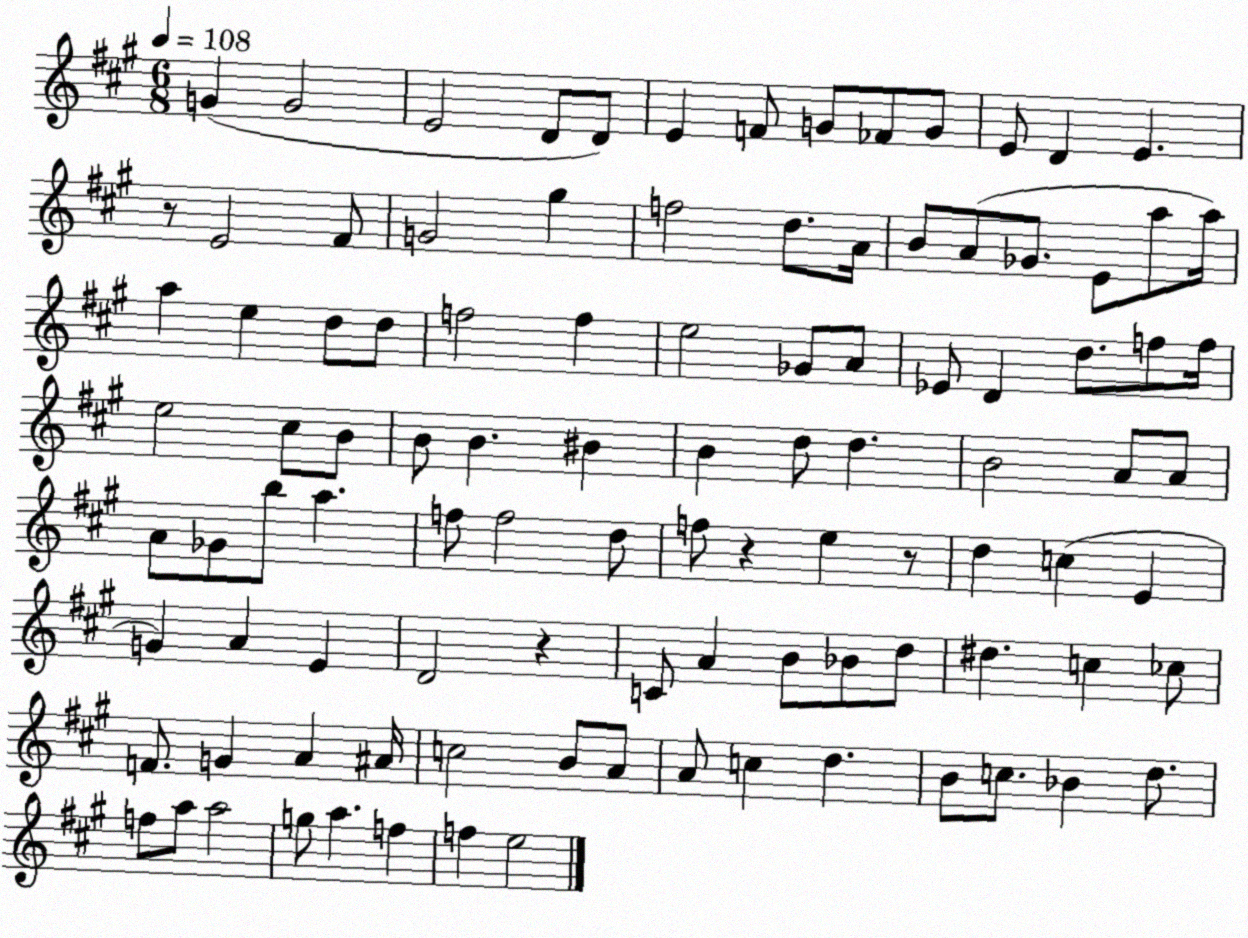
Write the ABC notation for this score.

X:1
T:
M:6/8
L:1/8
Q:1/4=108
K:A
(=G2 =G4 | E4 D D) | E2 =F =G _F =G | E D2 E3 |
z E4 F | =G4 ^g2 | =f4 d3/2 A/2 | B (A _G3/2 E a a/2) |
a2 e2 d d | =f4 =f2 | e4 _G A | _E D2 d3/2 =f =f/2 |
e4 c B | B B3 ^B2 | B2 d d3 | B4 A A |
A _G b a3 | =f =f4 d | =f z2 e2 z | d2 (=c2 E2 |
=G2) A2 E2 | D4 z2 | =C A2 B _B d | ^d3 =c2 _c |
=F3/2 =G2 A2 ^A/2 | =c4 B A | A =c2 d3 | B =c3/2 _B2 d3/2 |
=f a a4 | =g a3 =f2 | =f2 e4 |]